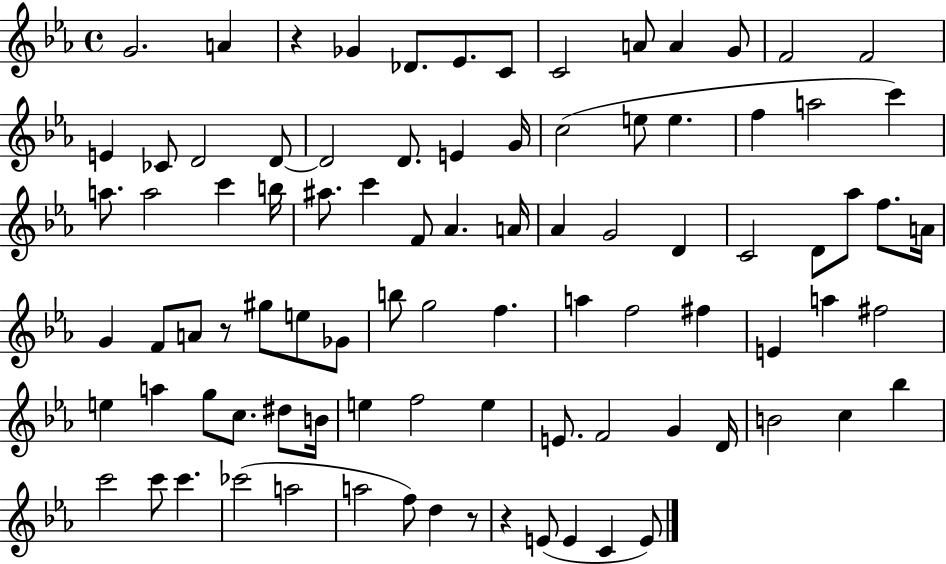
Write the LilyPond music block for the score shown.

{
  \clef treble
  \time 4/4
  \defaultTimeSignature
  \key ees \major
  g'2. a'4 | r4 ges'4 des'8. ees'8. c'8 | c'2 a'8 a'4 g'8 | f'2 f'2 | \break e'4 ces'8 d'2 d'8~ | d'2 d'8. e'4 g'16 | c''2( e''8 e''4. | f''4 a''2 c'''4) | \break a''8. a''2 c'''4 b''16 | ais''8. c'''4 f'8 aes'4. a'16 | aes'4 g'2 d'4 | c'2 d'8 aes''8 f''8. a'16 | \break g'4 f'8 a'8 r8 gis''8 e''8 ges'8 | b''8 g''2 f''4. | a''4 f''2 fis''4 | e'4 a''4 fis''2 | \break e''4 a''4 g''8 c''8. dis''8 b'16 | e''4 f''2 e''4 | e'8. f'2 g'4 d'16 | b'2 c''4 bes''4 | \break c'''2 c'''8 c'''4. | ces'''2( a''2 | a''2 f''8) d''4 r8 | r4 e'8( e'4 c'4 e'8) | \break \bar "|."
}